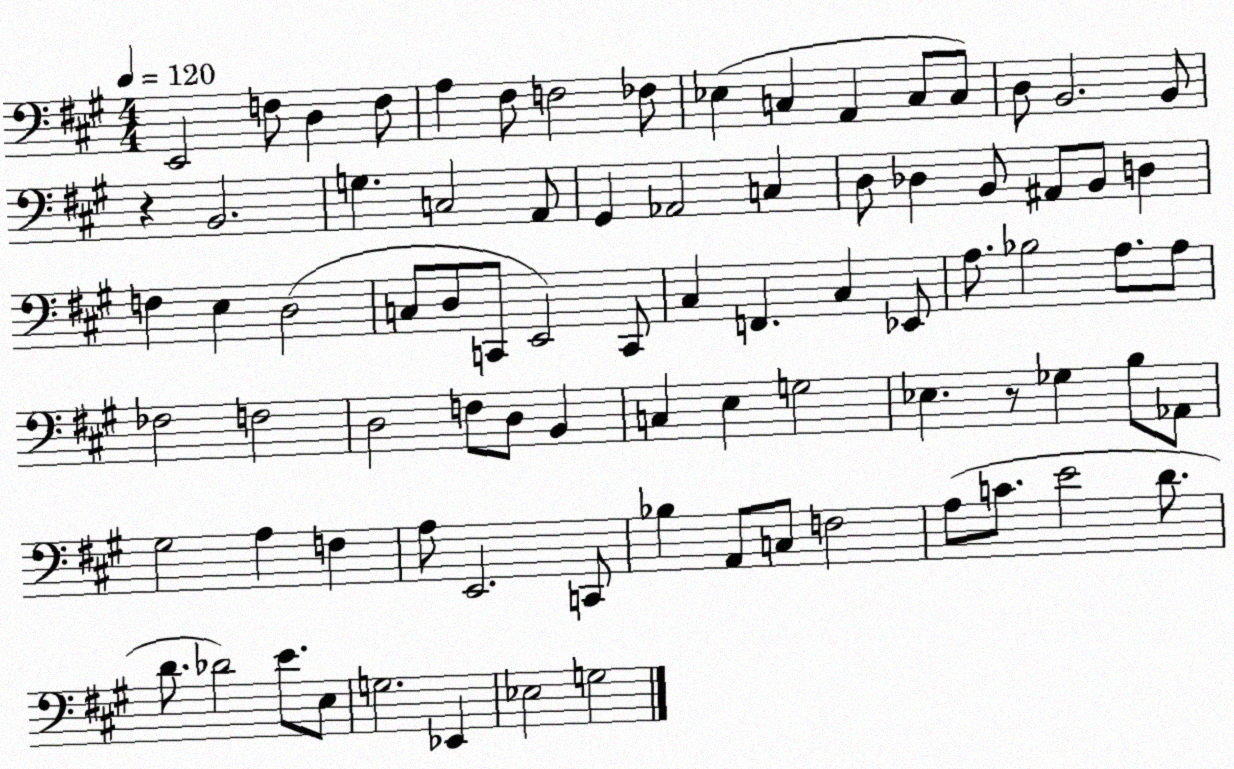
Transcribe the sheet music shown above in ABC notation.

X:1
T:
M:4/4
L:1/8
Q:1/4=120
K:A clef=bass
E,,4 =F, D,2 =F, | A,2 F, =F,4 _F, | (_E,2 =C,2 A,,2 =C, =C,) | D, B,,6 B,, |
z2 B,,6 | =G,3 =C,4 A,, | G,,2 _A,,4 =C,2 | D, _D,2 B,, ^A,, B,, =D,2 |
=F,2 E,2 (D,4 | =C, D, =C,, E,,4) =C,, | C,2 =F,,3 C,2 _E,, | A,3/2 _B,4 A,3/2 A, |
_F,4 =F,4 | D,4 =F, D, B,,2 | =C,2 E,2 =G,4 | _E,3 z _G,2 B, _A,, |
G,4 A,2 =F,2 | A, E,,6 =C,, | _B,2 A,, =C, =F,4 | (A, =C3/2 E4 D3/2 |
D3/2 _D4) E3/2 E, | =G,6 _E,,2 | _E,4 =G,4 |]